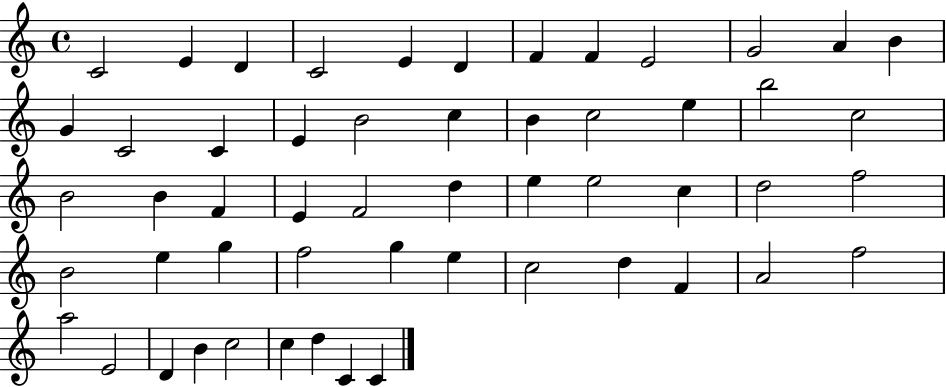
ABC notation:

X:1
T:
M:C
L:1/8
K:C
C4 E2 D2 | C4 E2 D2 | F2 F2 E4 | G4 A2 B2 |
G2 C4 C2 | E2 B4 c2 | B2 c4 e2 | b4 c4 |
B4 B2 F2 | E2 F4 d2 | e2 e4 c2 | d4 f4 |
B4 e2 g2 | f4 g2 e2 | c4 d2 F2 | A4 f4 |
a4 E4 | D2 B2 c4 | c2 d2 C2 C2 |]